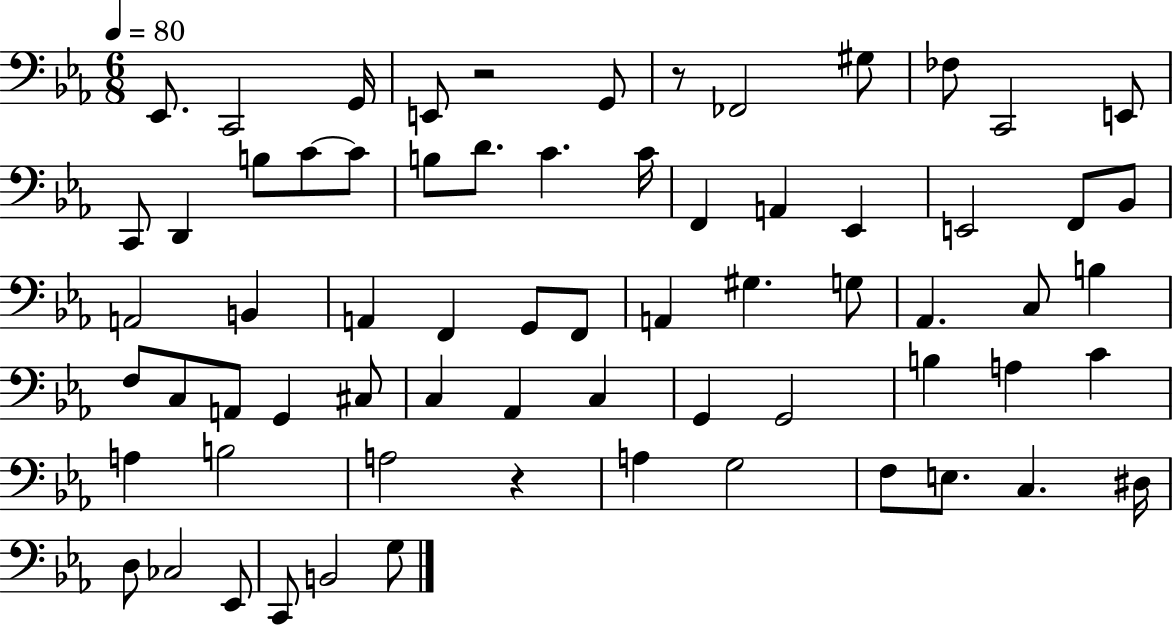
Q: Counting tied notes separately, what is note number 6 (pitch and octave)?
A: Fb2